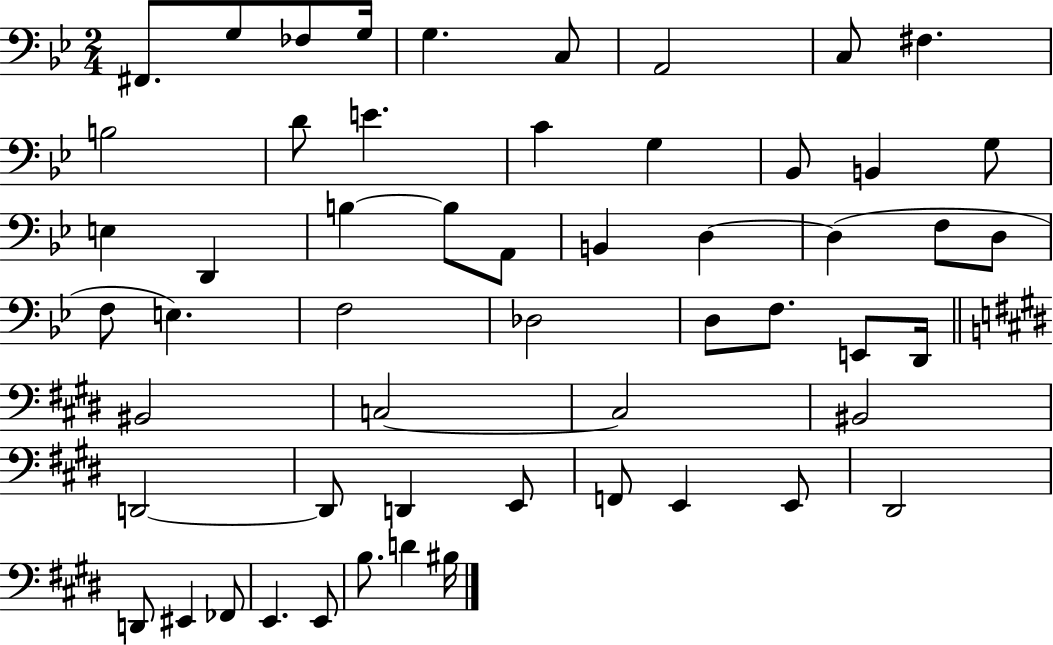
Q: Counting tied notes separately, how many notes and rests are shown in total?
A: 55